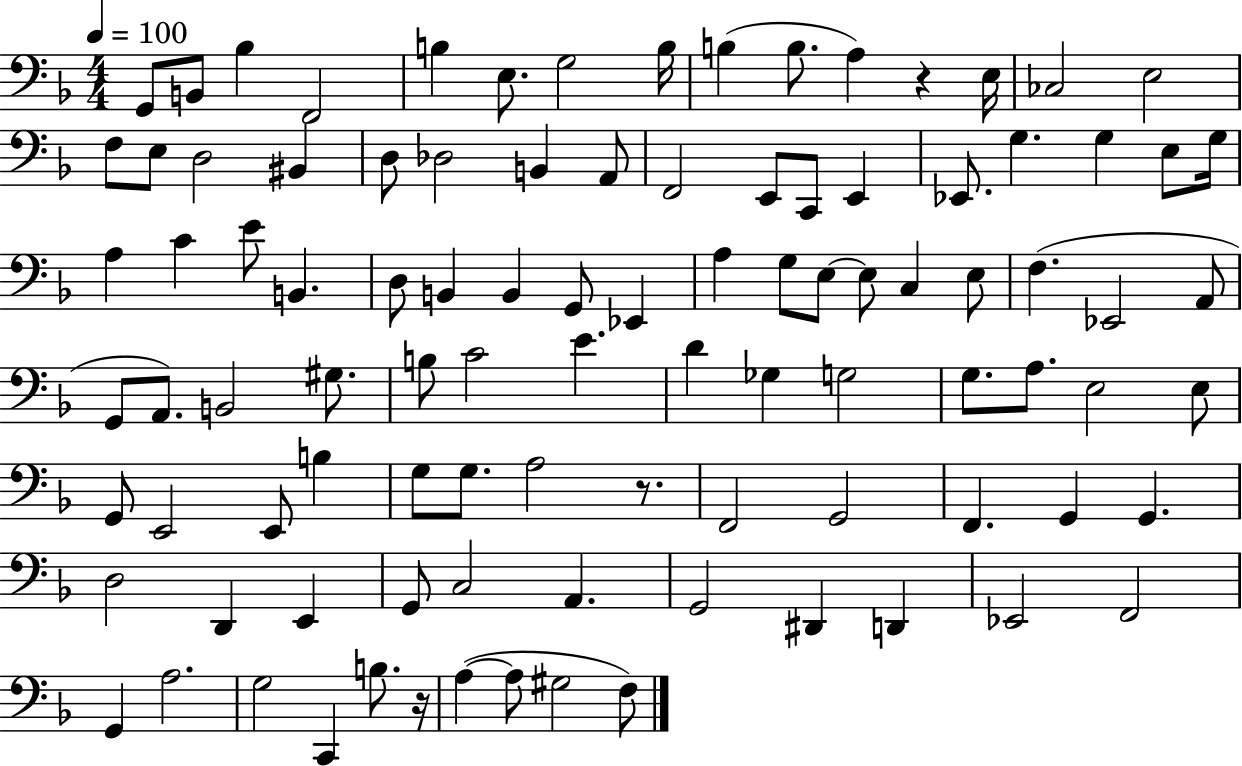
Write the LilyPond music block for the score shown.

{
  \clef bass
  \numericTimeSignature
  \time 4/4
  \key f \major
  \tempo 4 = 100
  g,8 b,8 bes4 f,2 | b4 e8. g2 b16 | b4( b8. a4) r4 e16 | ces2 e2 | \break f8 e8 d2 bis,4 | d8 des2 b,4 a,8 | f,2 e,8 c,8 e,4 | ees,8. g4. g4 e8 g16 | \break a4 c'4 e'8 b,4. | d8 b,4 b,4 g,8 ees,4 | a4 g8 e8~ e8 c4 e8 | f4.( ees,2 a,8 | \break g,8 a,8.) b,2 gis8. | b8 c'2 e'4. | d'4 ges4 g2 | g8. a8. e2 e8 | \break g,8 e,2 e,8 b4 | g8 g8. a2 r8. | f,2 g,2 | f,4. g,4 g,4. | \break d2 d,4 e,4 | g,8 c2 a,4. | g,2 dis,4 d,4 | ees,2 f,2 | \break g,4 a2. | g2 c,4 b8. r16 | a4~( a8 gis2 f8) | \bar "|."
}